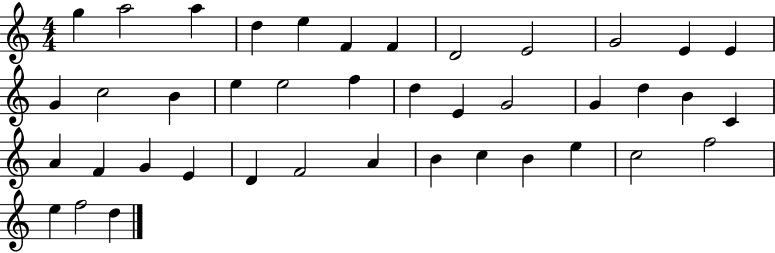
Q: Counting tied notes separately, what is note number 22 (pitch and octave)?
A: G4